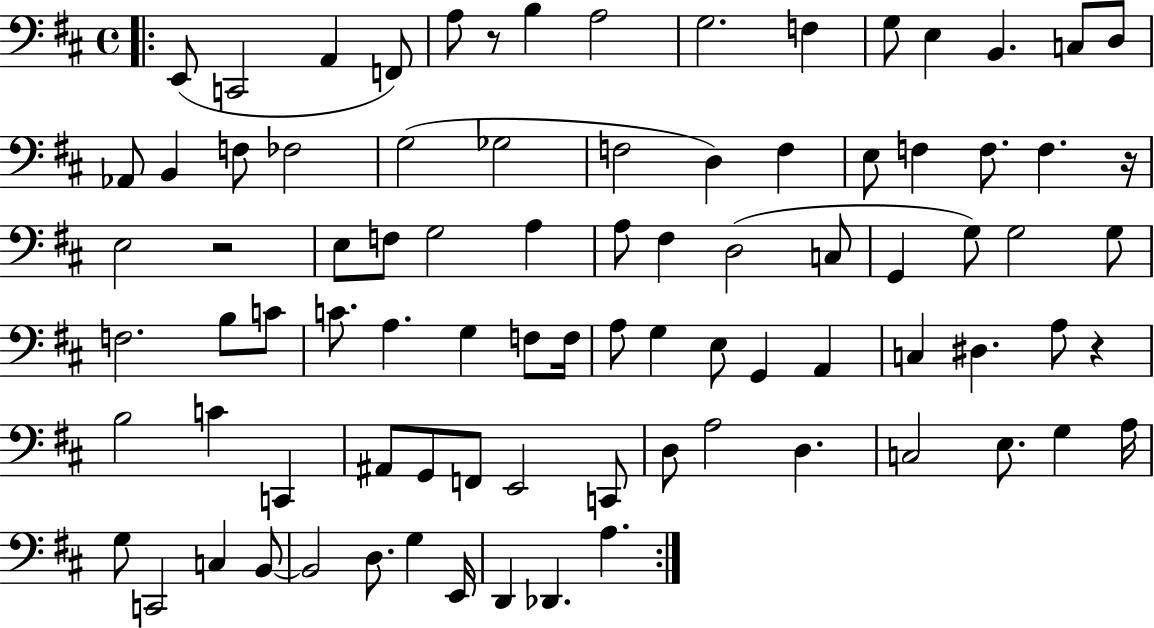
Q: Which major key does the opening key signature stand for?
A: D major